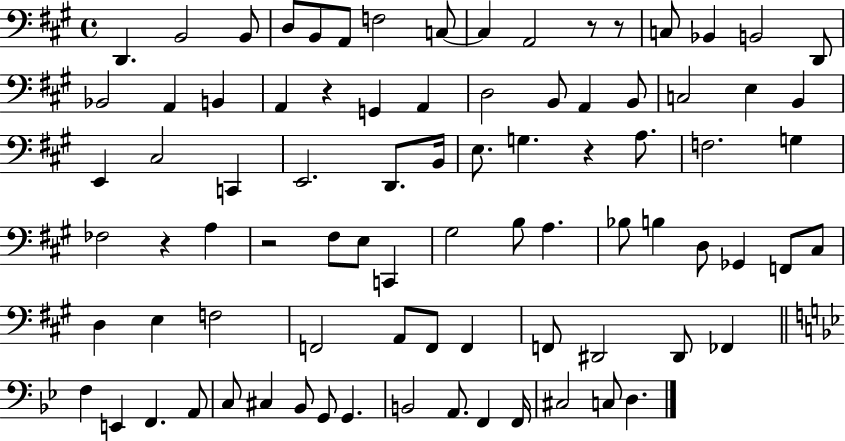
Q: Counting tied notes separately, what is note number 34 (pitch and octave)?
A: E3